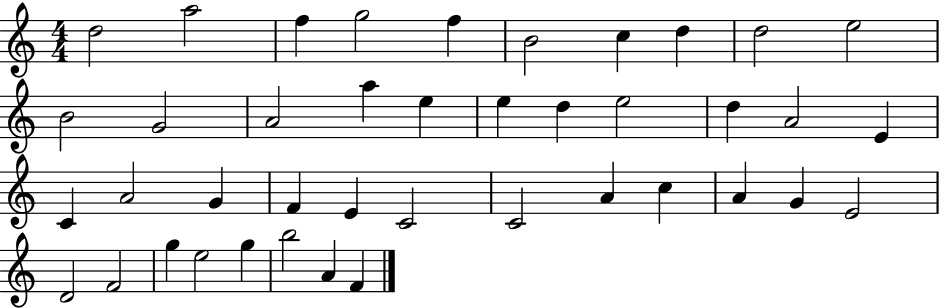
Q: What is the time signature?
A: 4/4